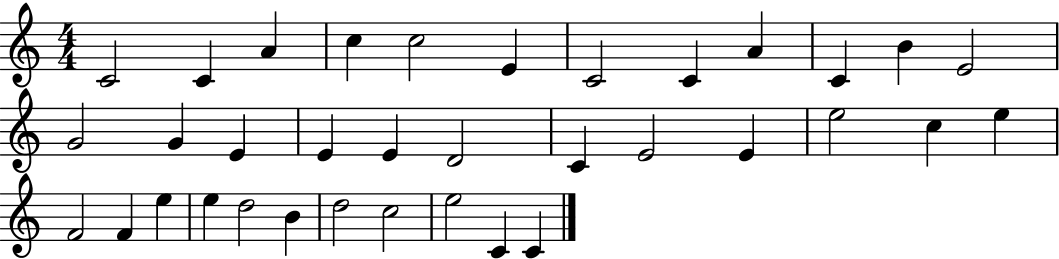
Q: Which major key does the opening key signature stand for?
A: C major